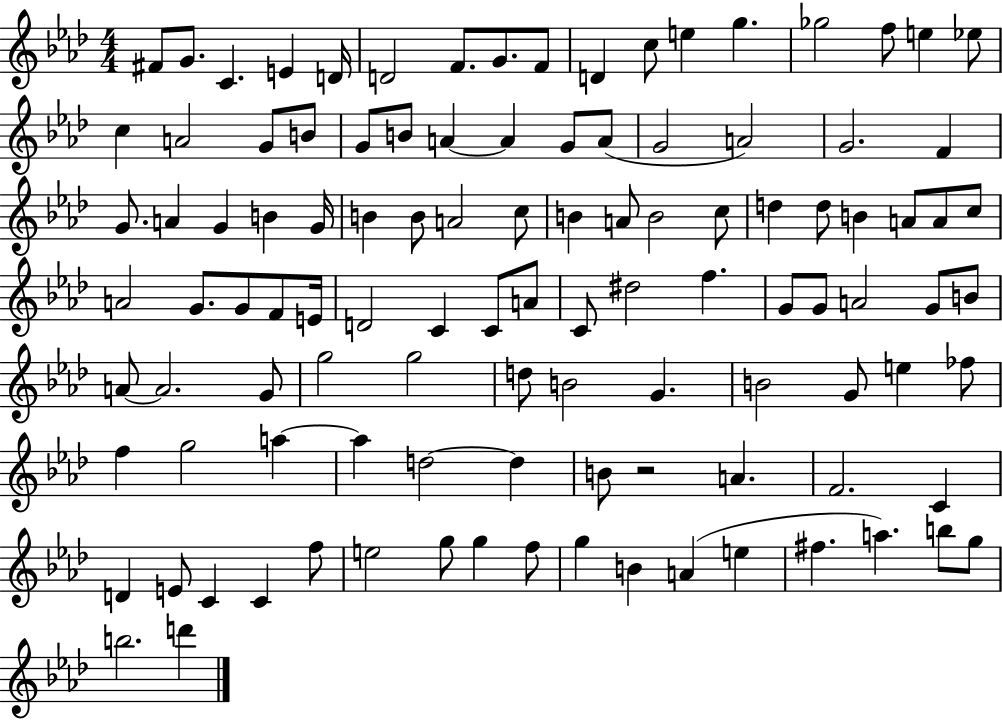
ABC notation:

X:1
T:
M:4/4
L:1/8
K:Ab
^F G3/2 C3 =E2 =D/2 | =D4 F3/2 G3/2 F | =D2 c =e2 g3 | _g4 f =e2 _e |
c2 =A4 G =B | G =B =A2- =A2 G (=A | G4 =A4) | G6 F2 |
G3/2 =A2 G2 =B2 G/2 | =B2 =B =A4 c | =B2 =A =B4 c | =d2 =d =B2 =A =A c |
=A4 G3/2 G F =E/2 | =D4 C2 C =A | C ^d4 f3 | G G =A4 G =B |
=A- =A6 G | g4 g4 | =d =B4 G3 | =B4 G =e2 _f |
f2 g4 =a2- | =a2 =d4- =d2 | =B z4 =A3 | F6 C2 |
=D2 =E C2 C2 f | =e4 g g2 f | g2 =B2 (=A2 =e2 | ^f3 =a3) =b g |
=b6 =d'2 |]